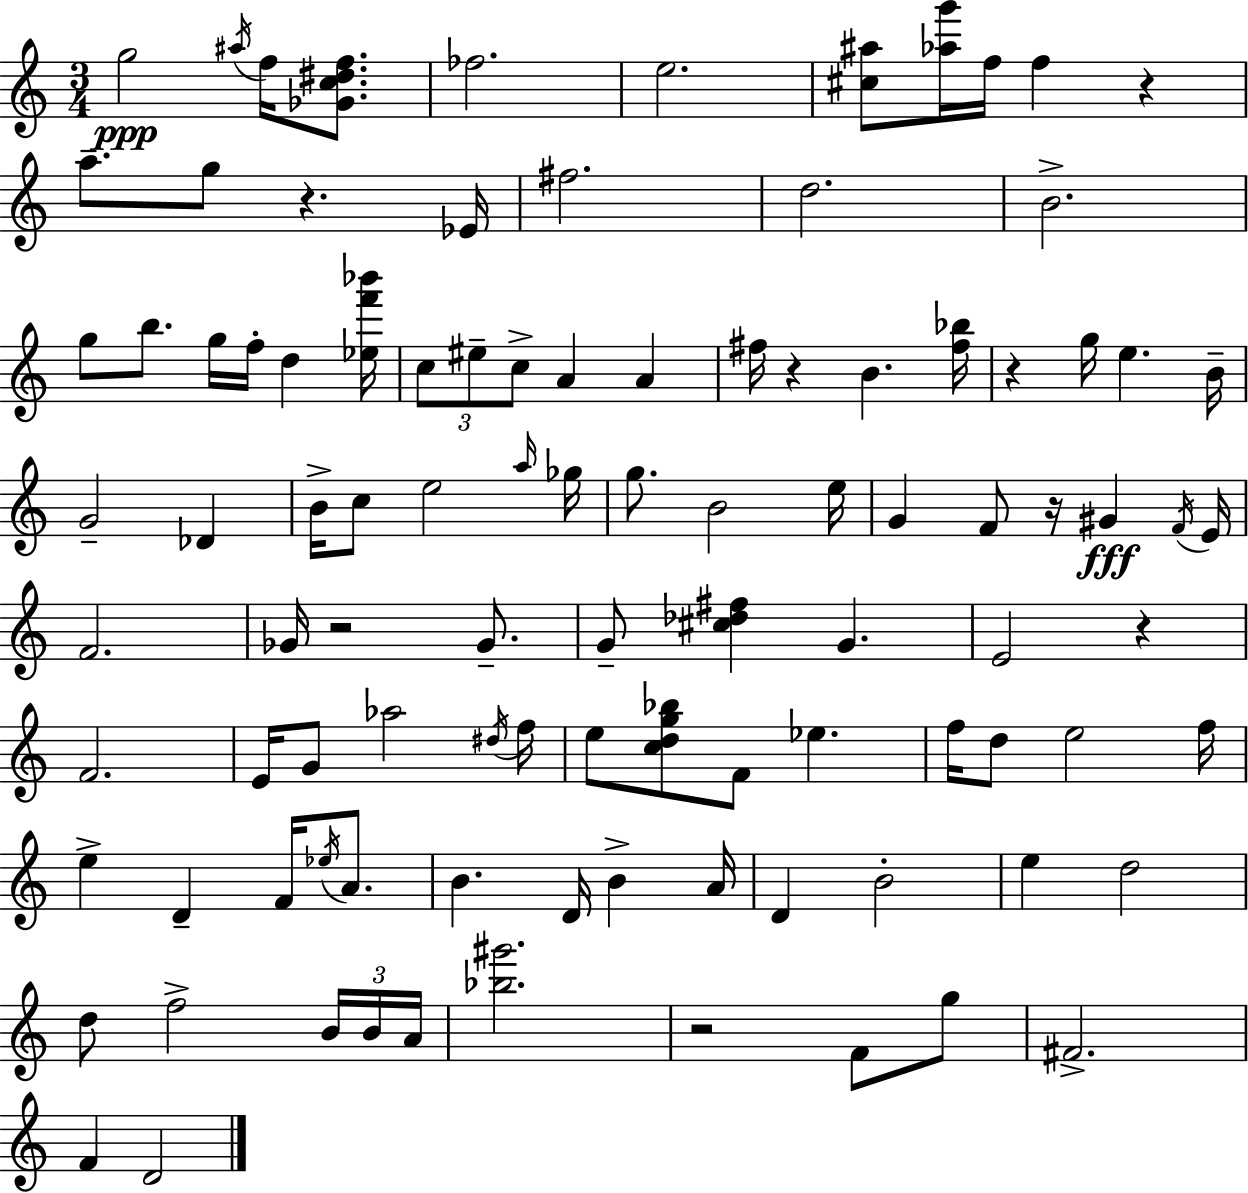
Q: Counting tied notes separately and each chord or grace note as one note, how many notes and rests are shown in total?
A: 101